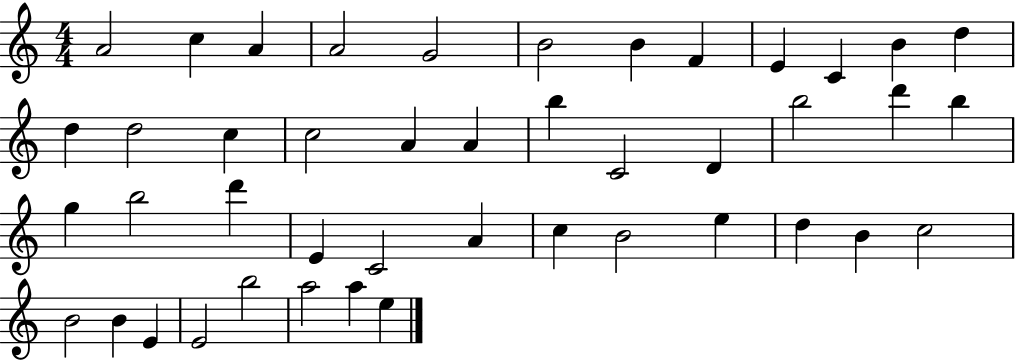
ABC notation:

X:1
T:
M:4/4
L:1/8
K:C
A4 c2 A2 | A4 G4 | B4 B2 F2 | E2 C2 B2 d2 |
d2 d4 c2 | c4 A2 A2 | b2 C4 D2 | b4 d'2 b2 |
g2 b4 d'2 | E2 C4 A2 | c2 B4 e2 | d2 B2 c4 |
B4 B2 E2 | E4 b4 | a4 a2 e2 |]